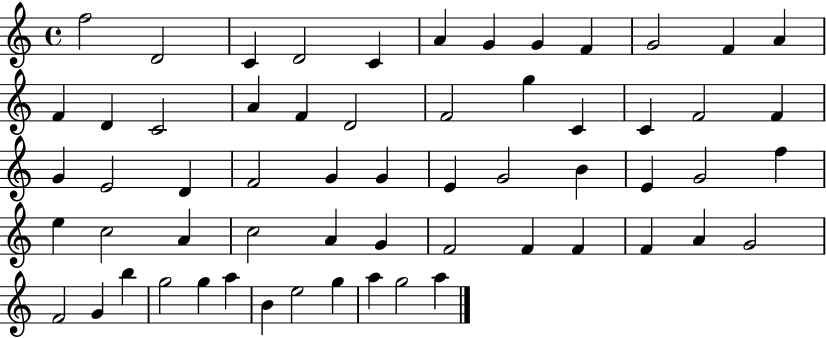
F5/h D4/h C4/q D4/h C4/q A4/q G4/q G4/q F4/q G4/h F4/q A4/q F4/q D4/q C4/h A4/q F4/q D4/h F4/h G5/q C4/q C4/q F4/h F4/q G4/q E4/h D4/q F4/h G4/q G4/q E4/q G4/h B4/q E4/q G4/h F5/q E5/q C5/h A4/q C5/h A4/q G4/q F4/h F4/q F4/q F4/q A4/q G4/h F4/h G4/q B5/q G5/h G5/q A5/q B4/q E5/h G5/q A5/q G5/h A5/q